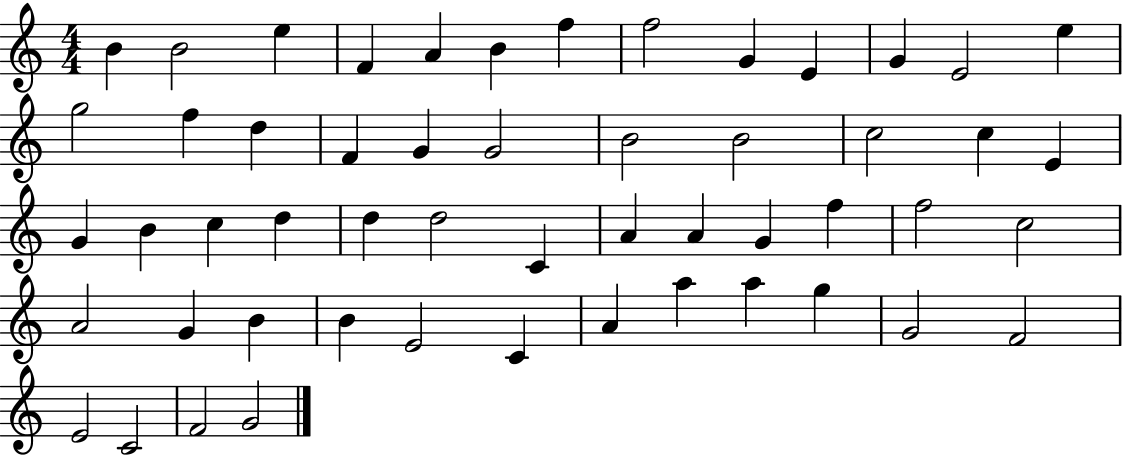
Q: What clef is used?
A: treble